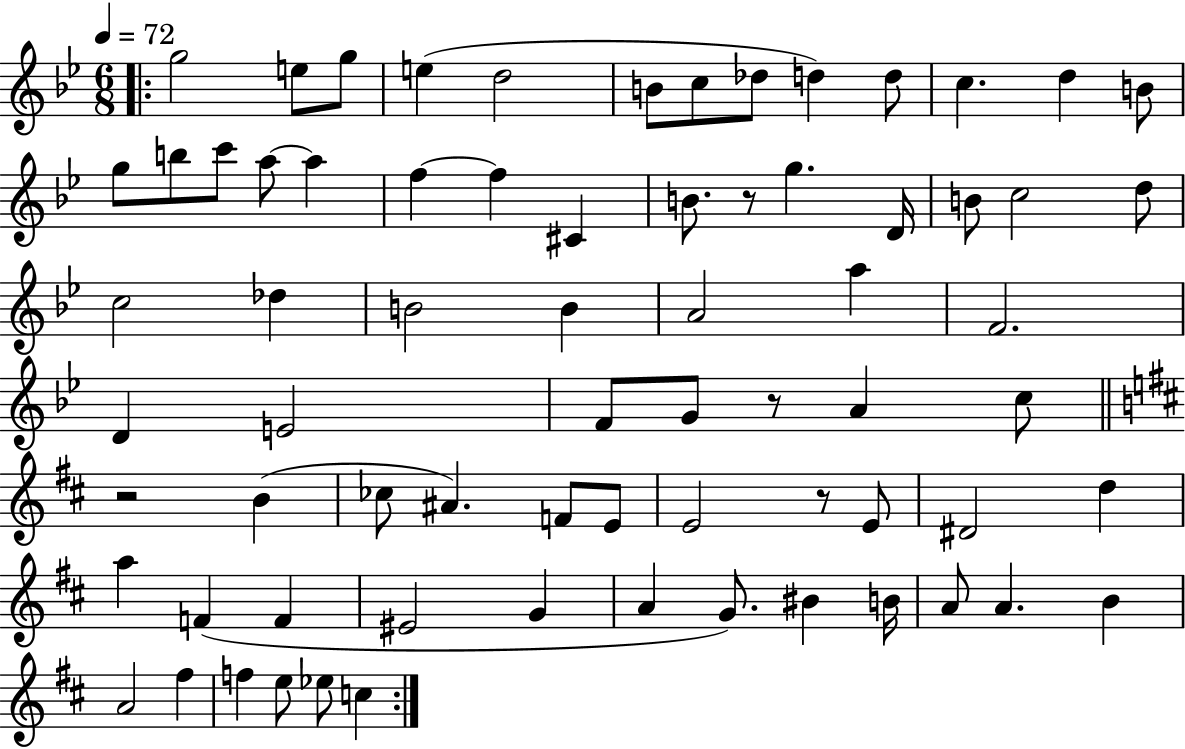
X:1
T:
M:6/8
L:1/8
Q:1/4=72
K:Bb
|: g4 =e g | (=e2 d4 | =B c _d =d2) =d | c3 d2 =B |
g =b c' a- a2 | f2- f2 ^C2 | =B3/2 z g3 D/2 | =B c4 d |
c4 _d2 | =B4 =B2 | A4 a2 | F6 |
D2 =E4 | F G z A2 c ||
K:D
z4 (B2 | _c ^A3) =F E | E4 z E | ^D4 =d2 |
a2 (=F2 =F2 | ^E4 G2 | A2 G3/2) ^B2 =B/2 | A A3 B2 |
A4 f2 | =f2 e _e =c2 :|